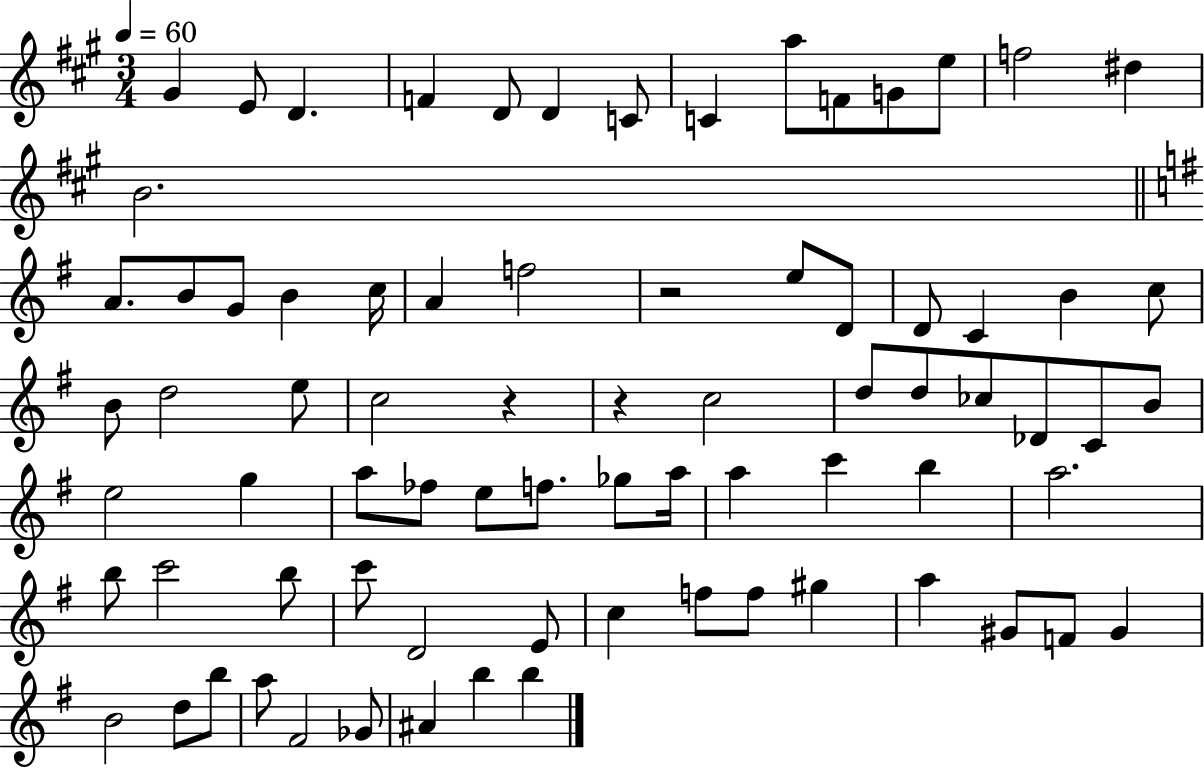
{
  \clef treble
  \numericTimeSignature
  \time 3/4
  \key a \major
  \tempo 4 = 60
  gis'4 e'8 d'4. | f'4 d'8 d'4 c'8 | c'4 a''8 f'8 g'8 e''8 | f''2 dis''4 | \break b'2. | \bar "||" \break \key g \major a'8. b'8 g'8 b'4 c''16 | a'4 f''2 | r2 e''8 d'8 | d'8 c'4 b'4 c''8 | \break b'8 d''2 e''8 | c''2 r4 | r4 c''2 | d''8 d''8 ces''8 des'8 c'8 b'8 | \break e''2 g''4 | a''8 fes''8 e''8 f''8. ges''8 a''16 | a''4 c'''4 b''4 | a''2. | \break b''8 c'''2 b''8 | c'''8 d'2 e'8 | c''4 f''8 f''8 gis''4 | a''4 gis'8 f'8 gis'4 | \break b'2 d''8 b''8 | a''8 fis'2 ges'8 | ais'4 b''4 b''4 | \bar "|."
}